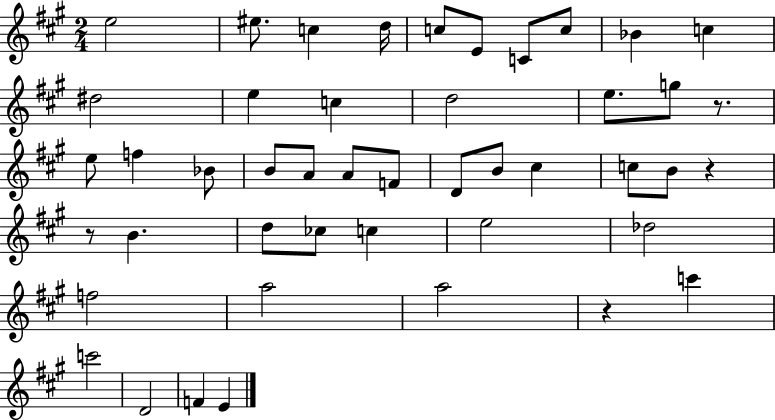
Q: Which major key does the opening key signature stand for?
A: A major